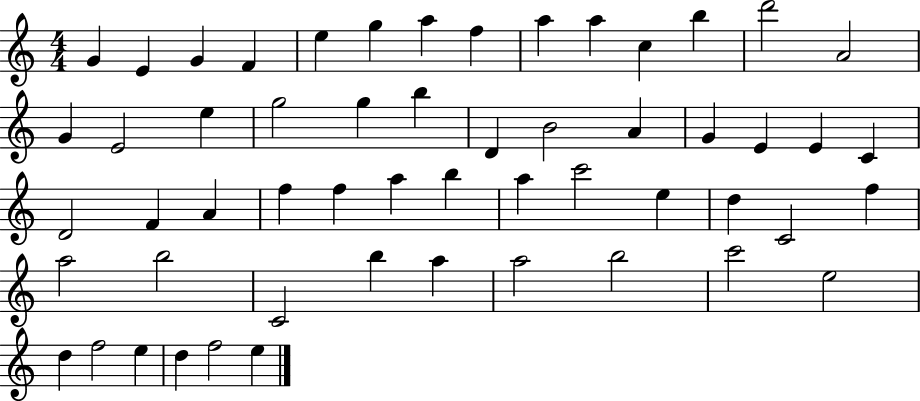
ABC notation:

X:1
T:
M:4/4
L:1/8
K:C
G2 E2 G2 F2 | e2 g2 a2 f2 | a2 a2 c2 b2 | d'4 A4 |
G2 E4 e2 | g4 g2 b2 | D2 B4 A2 | G2 E2 E2 C2 |
D4 F2 A2 | f2 f2 a2 b2 | a2 c'4 e2 | d2 C4 f2 |
a4 b4 | C4 b2 a2 | a4 b4 | c'4 e4 |
d2 f4 e2 | d2 f4 e2 |]